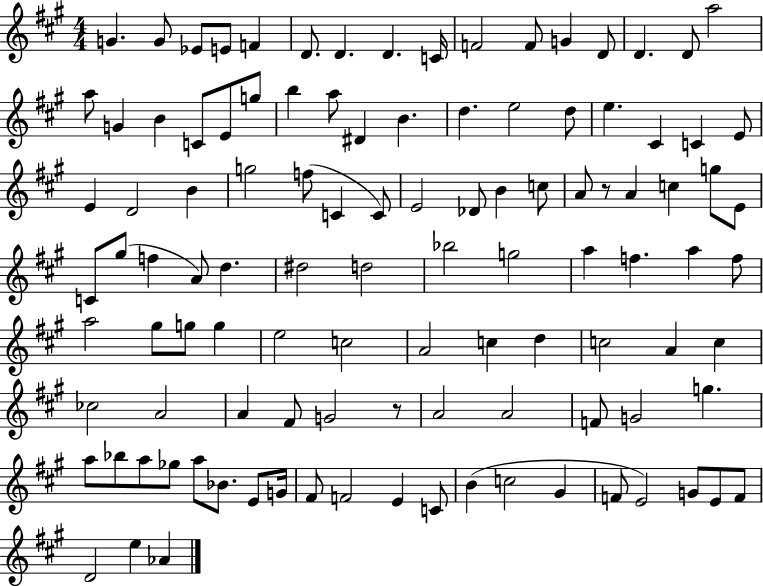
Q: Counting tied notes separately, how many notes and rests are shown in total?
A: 109